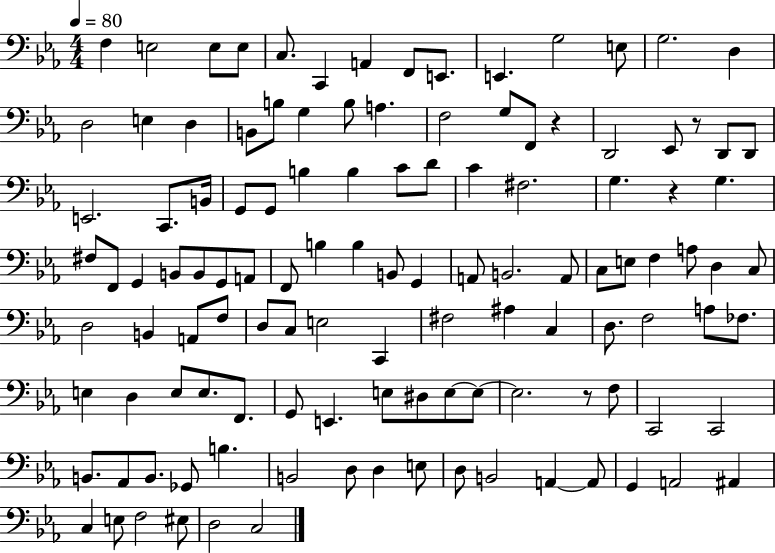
F3/q E3/h E3/e E3/e C3/e. C2/q A2/q F2/e E2/e. E2/q. G3/h E3/e G3/h. D3/q D3/h E3/q D3/q B2/e B3/e G3/q B3/e A3/q. F3/h G3/e F2/e R/q D2/h Eb2/e R/e D2/e D2/e E2/h. C2/e. B2/s G2/e G2/e B3/q B3/q C4/e D4/e C4/q F#3/h. G3/q. R/q G3/q. F#3/e F2/e G2/q B2/e B2/e G2/e A2/e F2/e B3/q B3/q B2/e G2/q A2/e B2/h. A2/e C3/e E3/e F3/q A3/e D3/q C3/e D3/h B2/q A2/e F3/e D3/e C3/e E3/h C2/q F#3/h A#3/q C3/q D3/e. F3/h A3/e Fb3/e. E3/q D3/q E3/e E3/e. F2/e. G2/e E2/q. E3/e D#3/e E3/e E3/e E3/h. R/e F3/e C2/h C2/h B2/e. Ab2/e B2/e. Gb2/e B3/q. B2/h D3/e D3/q E3/e D3/e B2/h A2/q A2/e G2/q A2/h A#2/q C3/q E3/e F3/h E#3/e D3/h C3/h